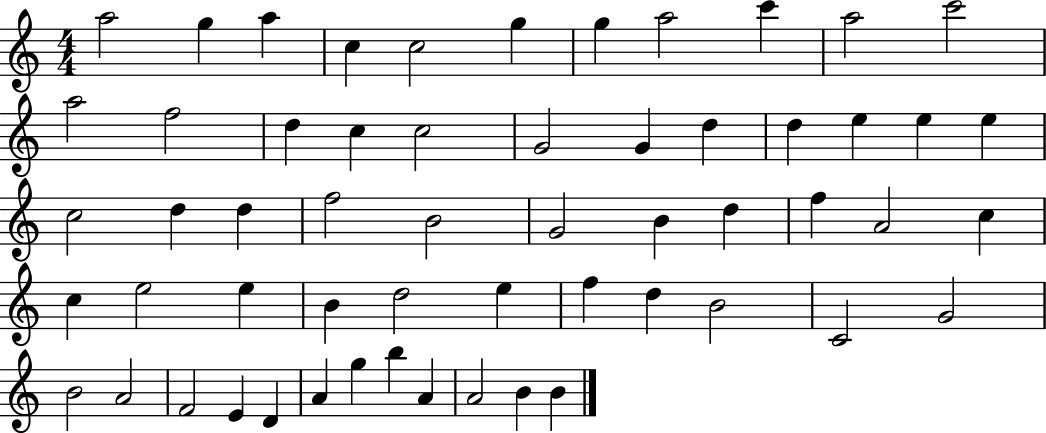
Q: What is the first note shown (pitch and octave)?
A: A5